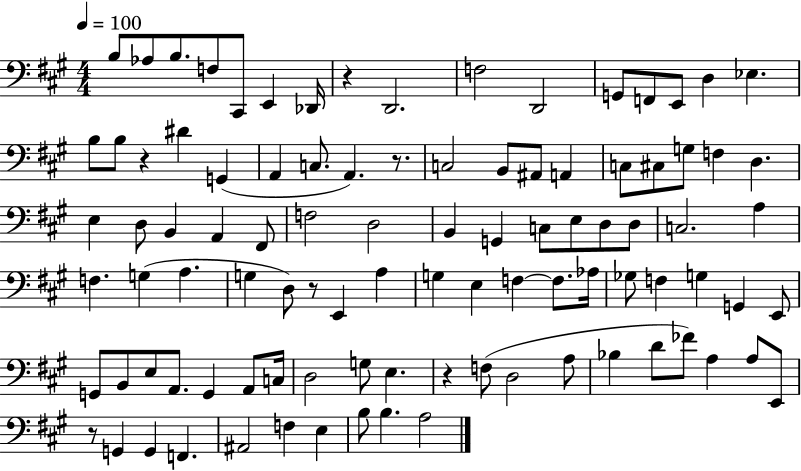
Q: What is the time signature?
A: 4/4